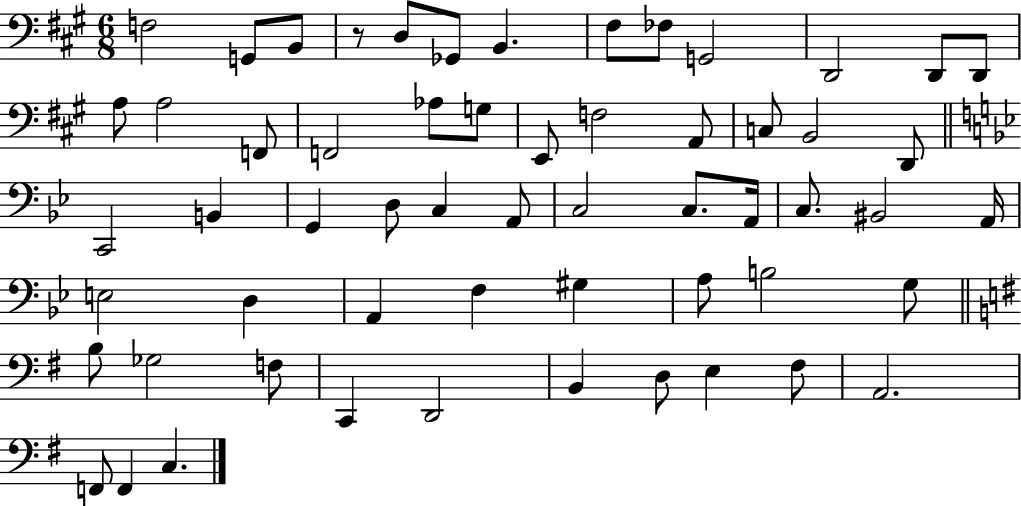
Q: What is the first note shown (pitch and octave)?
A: F3